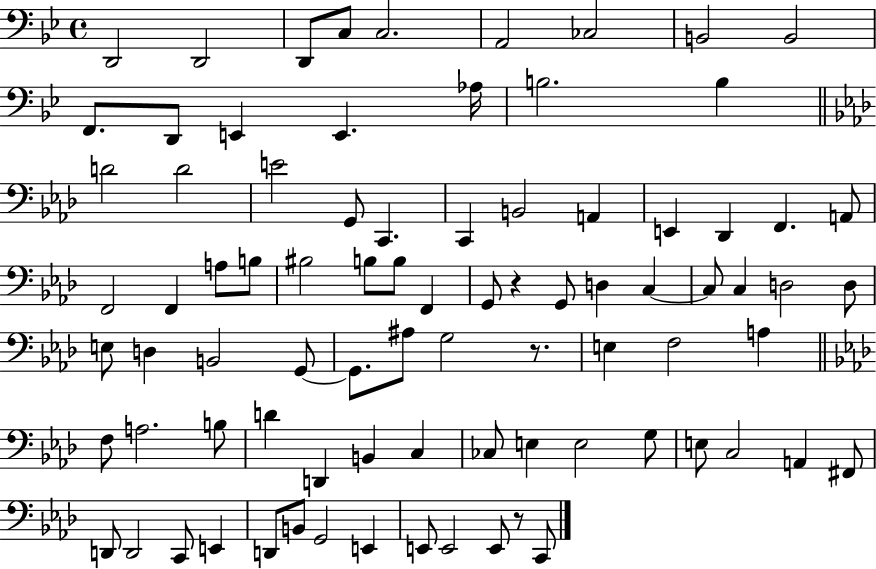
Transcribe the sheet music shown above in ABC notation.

X:1
T:
M:C
L:1/8
K:Bb clef=bass
D,,4 D,,4 | D,, C, C,6 | A,,4 _C,4 | =B,,4 =B,,4 |
F,,3/2 D,, =E,,2 =E,,3 _A,/2 | =B,6 =B,2 ||
K:Fm clef=bass
=D4 =D4 | =E4 G,, C,,3 | C,,2 =B,,4 =A,,2 | =E,,2 D,,2 F,,3 =A,, |
F,,4 F,,2 =A, =B, | ^B,4 =B, =B, F,,2 | G,, z2 G,, =D,2 C,2- | C, C,2 =D,4 =D, |
=E, =D,2 =B,,4 G,,- | G,,3/2 ^A, G,4 z3/2 | =E,2 F,4 =A,2 ||
K:Fm clef=bass
F, =A,6 =B, | =D2 =D,,2 =B,,2 C,2 | _C, =E,2 =E,4 G, | =E, C,4 =A,,2 ^F,, |
=D,, =D,,4 C,, =E,,2 | =D,, =B,, G,,4 =E,,2 | =E,, =E,,4 =E,, z C,, |]